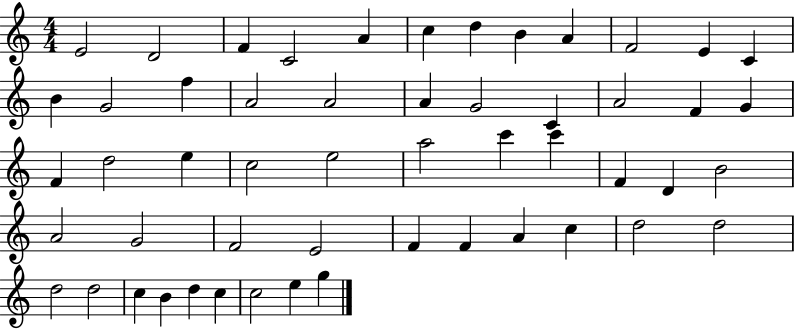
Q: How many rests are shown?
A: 0